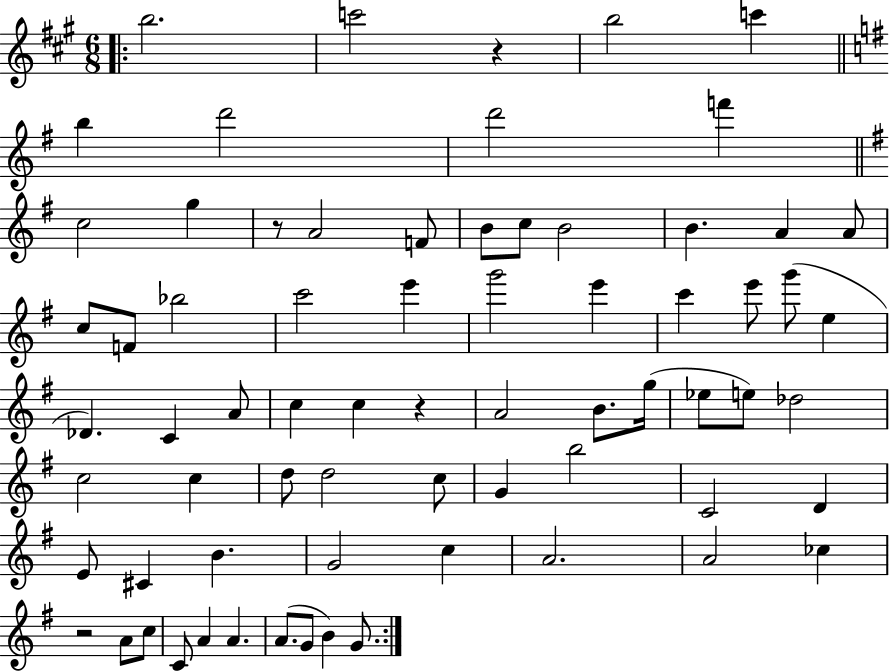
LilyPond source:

{
  \clef treble
  \numericTimeSignature
  \time 6/8
  \key a \major
  \repeat volta 2 { \bar ".|:" b''2. | c'''2 r4 | b''2 c'''4 | \bar "||" \break \key g \major b''4 d'''2 | d'''2 f'''4 | \bar "||" \break \key e \minor c''2 g''4 | r8 a'2 f'8 | b'8 c''8 b'2 | b'4. a'4 a'8 | \break c''8 f'8 bes''2 | c'''2 e'''4 | g'''2 e'''4 | c'''4 e'''8 g'''8( e''4 | \break des'4.) c'4 a'8 | c''4 c''4 r4 | a'2 b'8. g''16( | ees''8 e''8) des''2 | \break c''2 c''4 | d''8 d''2 c''8 | g'4 b''2 | c'2 d'4 | \break e'8 cis'4 b'4. | g'2 c''4 | a'2. | a'2 ces''4 | \break r2 a'8 c''8 | c'8 a'4 a'4. | a'8.( g'8 b'4) g'8. | }
}